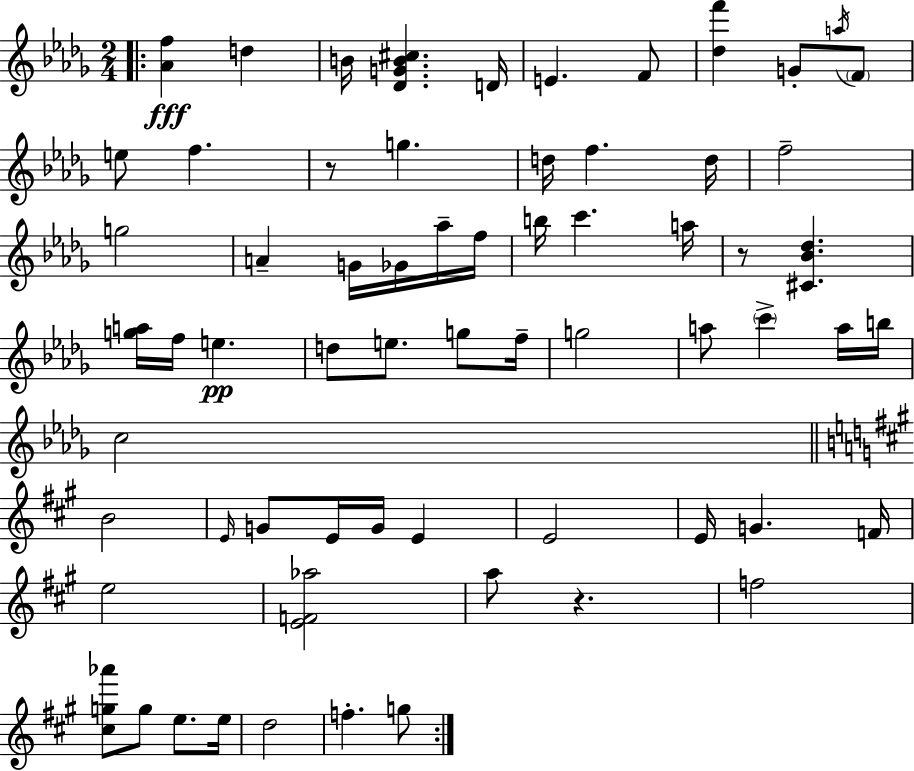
[Ab4,F5]/q D5/q B4/s [Db4,G4,B4,C#5]/q. D4/s E4/q. F4/e [Db5,F6]/q G4/e {A5/s} F4/e E5/e F5/q. R/e G5/q. D5/s F5/q. D5/s F5/h G5/h A4/q G4/s Gb4/s Ab5/s F5/s B5/s C6/q. A5/s R/e [C#4,Bb4,Db5]/q. [G5,A5]/s F5/s E5/q. D5/e E5/e. G5/e F5/s G5/h A5/e C6/q A5/s B5/s C5/h B4/h {E4/s} G4/e E4/s G4/s E4/q E4/h E4/s G4/q. F4/s E5/h [E4,F4,Ab5]/h A5/e R/q. F5/h [C#5,G5,Ab6]/e G5/e E5/e. E5/s D5/h F5/q. G5/e